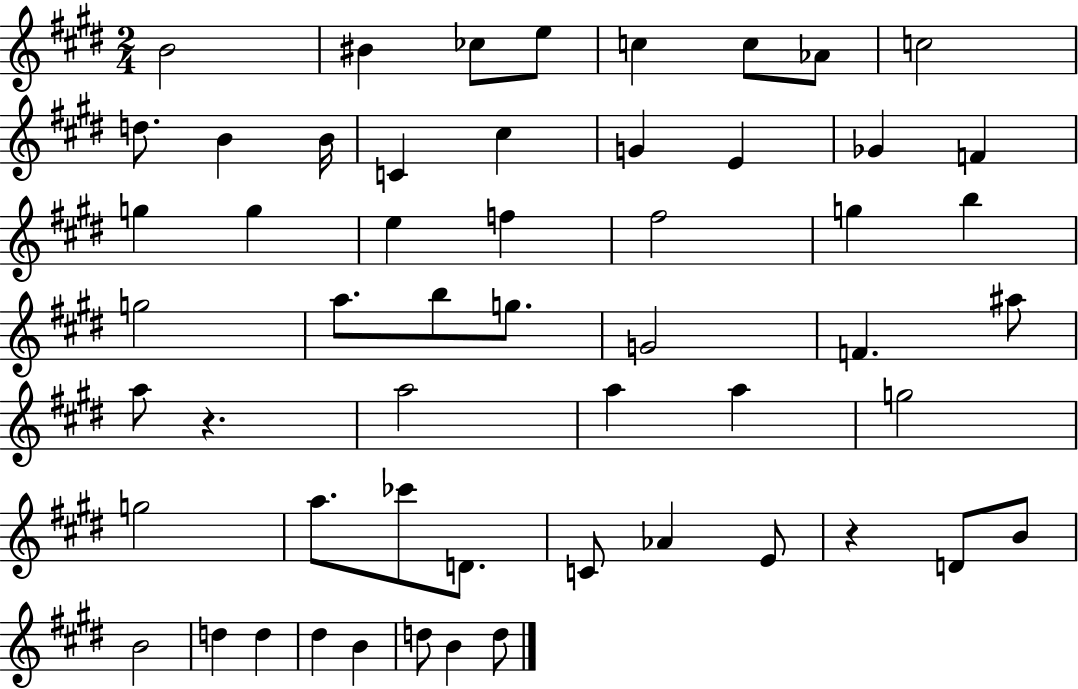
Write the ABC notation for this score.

X:1
T:
M:2/4
L:1/8
K:E
B4 | ^B2 _c e | =c2 =c _A | =c4 |
=d3/2 B2 B/2 | =C2 ^c2 | =G2 E2 | _G2 =F2 |
=g2 =g2 | e2 =f2 | f4 | =g2 b2 |
=g4 | a3/2 b =g3/2 | =G4 | =F3 ^a |
a z3 | a4 | a2 a2 | =g4 |
=g4 | a3/2 _c' =D3/2 | =C _A2 E | z2 =D B |
B4 | =d2 =d2 | d2 B2 | =d B2 =d |]